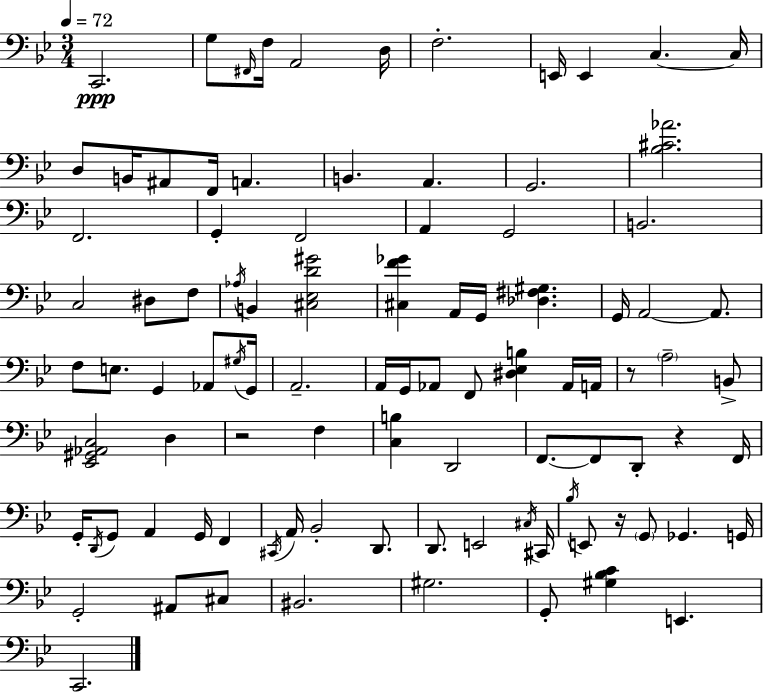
C2/h. G3/e {F#2/s} F3/s A2/h D3/s F3/h. E2/s E2/q C3/q. C3/s D3/e B2/s A#2/e F2/s A2/q. B2/q. A2/q. G2/h. [Bb3,C#4,Ab4]/h. F2/h. G2/q F2/h A2/q G2/h B2/h. C3/h D#3/e F3/e {Ab3/s} B2/q [C#3,Eb3,D4,G#4]/h [C#3,F4,Gb4]/q A2/s G2/s [Db3,F#3,G#3]/q. G2/s A2/h A2/e. F3/e E3/e. G2/q Ab2/e {G#3/s} G2/s A2/h. A2/s G2/s Ab2/e F2/e [D#3,Eb3,B3]/q Ab2/s A2/s R/e A3/h B2/e [Eb2,G#2,Ab2,C3]/h D3/q R/h F3/q [C3,B3]/q D2/h F2/e. F2/e D2/e R/q F2/s G2/s {D2/s} G2/e A2/q G2/s F2/q {C#2/s} A2/s Bb2/h D2/e. D2/e. E2/h {C#3/s} C#2/s {Bb3/s} E2/e R/s G2/e Gb2/q. G2/s G2/h A#2/e C#3/e B#2/h. G#3/h. G2/e [G#3,Bb3,C4]/q E2/q. C2/h.